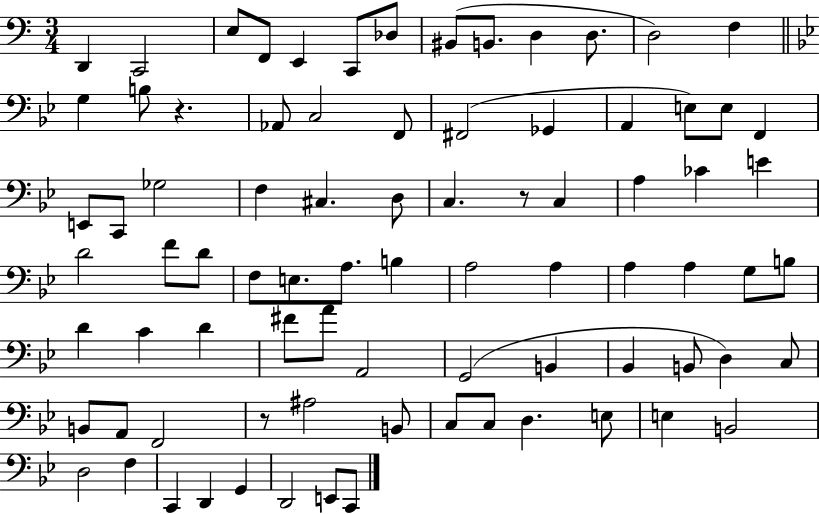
D2/q C2/h E3/e F2/e E2/q C2/e Db3/e B#2/e B2/e. D3/q D3/e. D3/h F3/q G3/q B3/e R/q. Ab2/e C3/h F2/e F#2/h Gb2/q A2/q E3/e E3/e F2/q E2/e C2/e Gb3/h F3/q C#3/q. D3/e C3/q. R/e C3/q A3/q Cb4/q E4/q D4/h F4/e D4/e F3/e E3/e. A3/e. B3/q A3/h A3/q A3/q A3/q G3/e B3/e D4/q C4/q D4/q F#4/e A4/e A2/h G2/h B2/q Bb2/q B2/e D3/q C3/e B2/e A2/e F2/h R/e A#3/h B2/e C3/e C3/e D3/q. E3/e E3/q B2/h D3/h F3/q C2/q D2/q G2/q D2/h E2/e C2/e